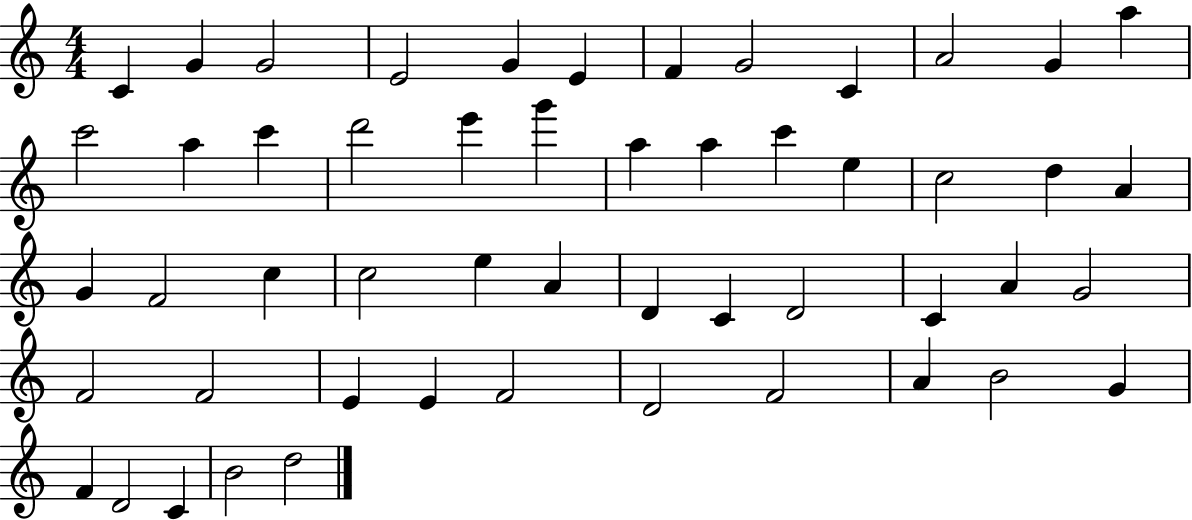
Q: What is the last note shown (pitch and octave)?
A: D5